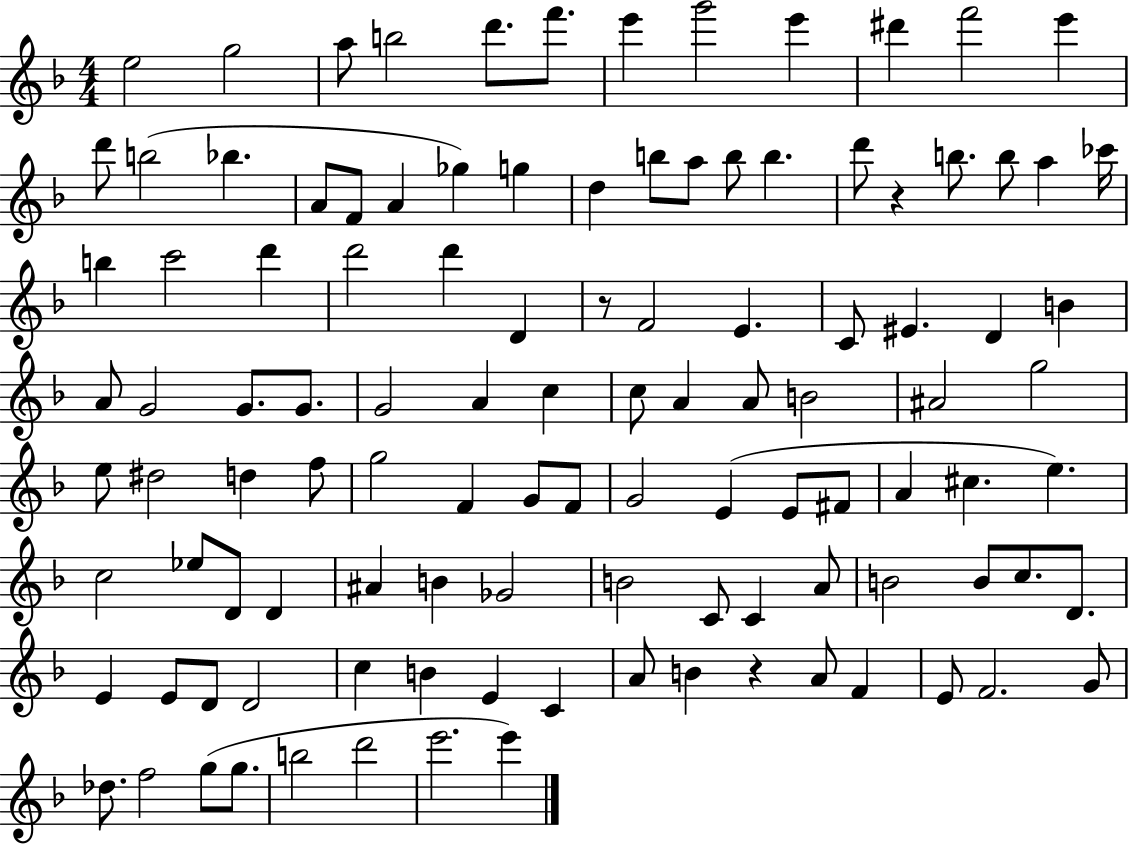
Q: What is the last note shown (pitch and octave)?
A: E6